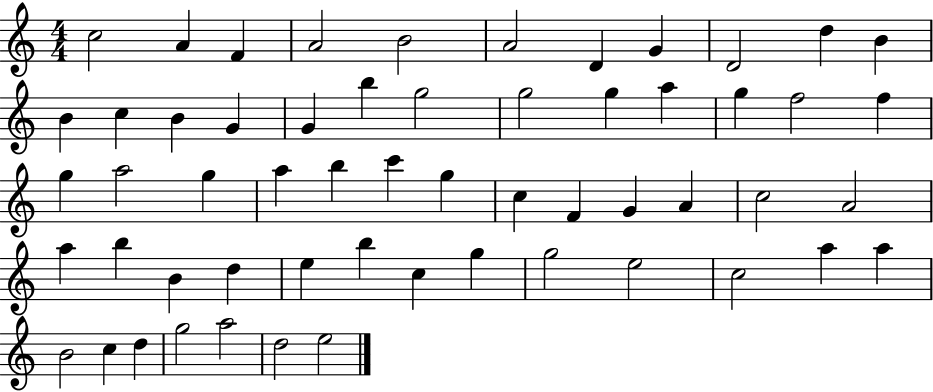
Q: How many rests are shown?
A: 0